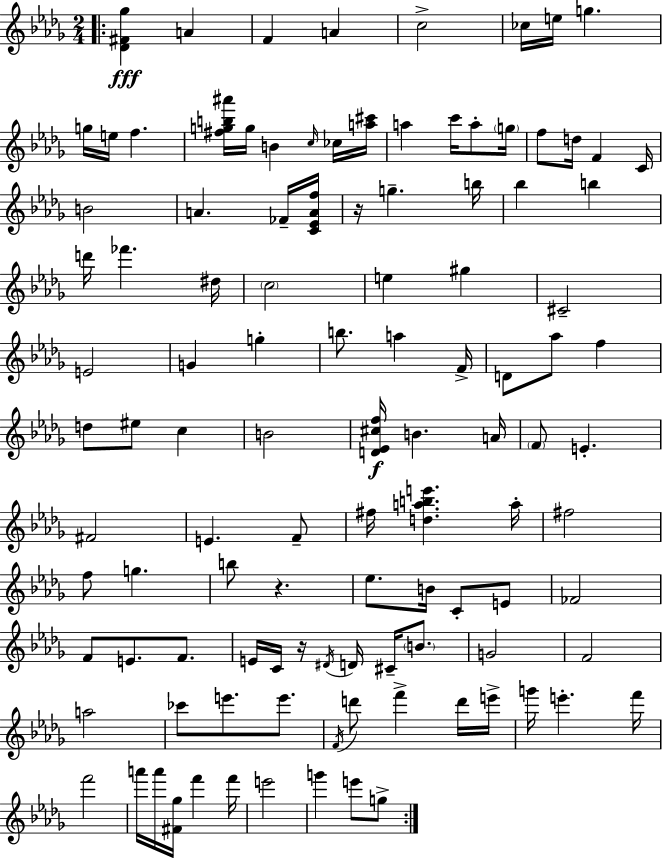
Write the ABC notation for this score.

X:1
T:
M:2/4
L:1/8
K:Bbm
|: !fff![D^Fg]2 =A2 | F2 =A2 | !accent!c4 | _c/2 =e/2 =g3 |
=g/2 =e/2 f3 | [^f=g=b^a']/2 =g/2 =B2 {c/2} _c/2 [=a^c']/2 | =a2 c'/2 .=a =g/2 | f =d/2 F2 C/2 |
=B4 | =A3 !tenuto!_F/2 [CE=A=f]/2 | z/2 !tenuto!=g3 =b/2 | b2 =b2 |
=d'/2 _f'3 ^d/2 | c4 | =e2 ^g2 | !tenuto!^C4 |
=E4 | =G2 .=g2 | =b3/2 =a2 !accent!F/2 | =D a f2 |
=d ^e c2 | =B4 | !f![=DE^cf]/2 =B3 =A/2 | F .=E3 |
^F4 | =E3 !tenuto!F | ^f/2 [=d=a=b=e']3 .=a/2 | ^f4 |
f =g3 | =b z3 | e3/2 =B/2 .C =E | _F4 |
F =E3/2 F3/2 | =E/2 C/2 z/2 {/^D/2} =D/2 !tenuto!^C/2 =B3/2 | =G4 | F4 |
=a4 | _c' =e'3/2 =e'3/2 | {/F/2} =d' !accent!f'2 =d'/2 !accent!=e'/2 | =g'/2 .=e'3 f'/2 |
f'4 | =a'/2 =a'/2 [^Fg]/2 =f'2 =f'/2 | =e'4 | =g'2 =e' !accent!=g :|